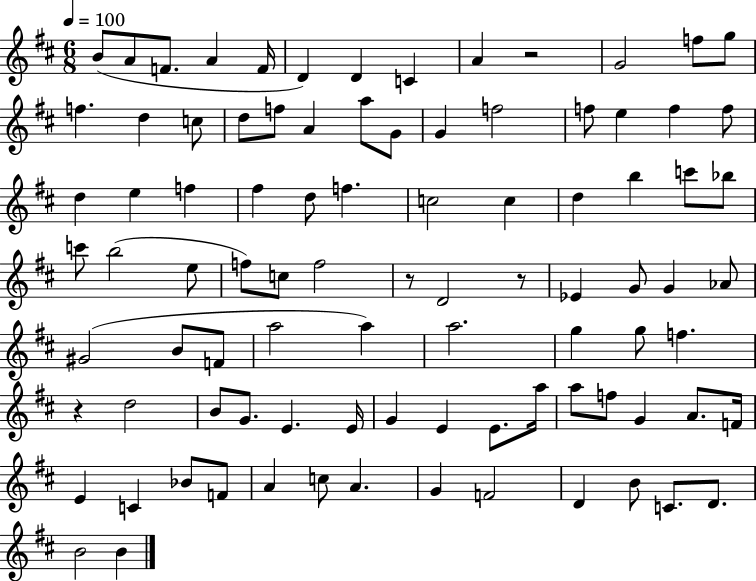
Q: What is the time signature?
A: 6/8